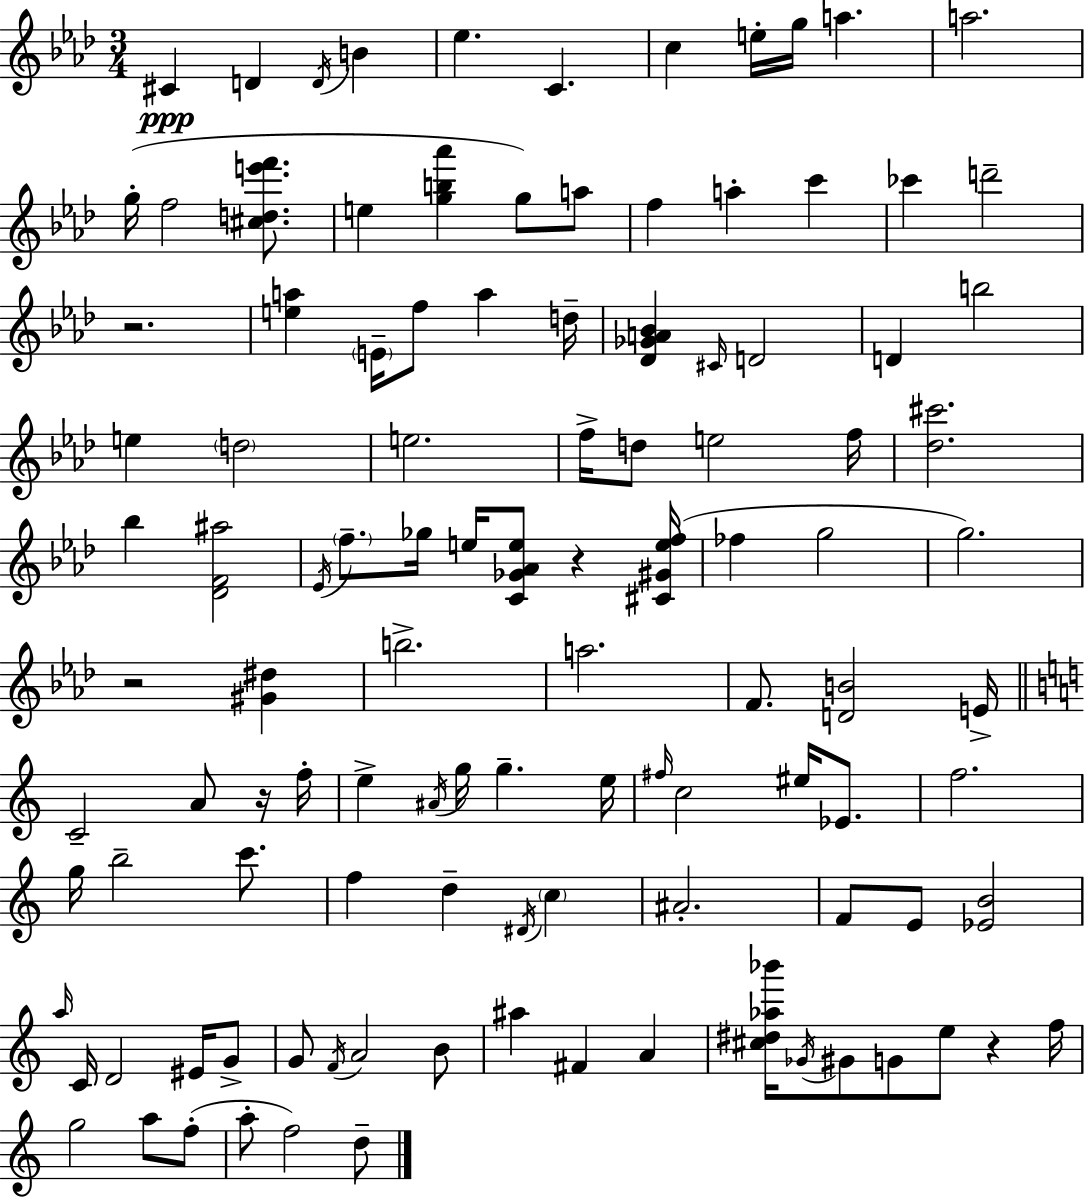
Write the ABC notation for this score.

X:1
T:
M:3/4
L:1/8
K:Fm
!ppp!^C2 =D2 {/=D/2} =B2 | e3 C3 | c2 .=e/2 g/2 =a3 | =a6 |
(.g/2 f4 [^c=d=e'f']3/2 | =e2 [g=ba']2 g) =a | f2 .=a2 c'2 | _c'2 !tenuto!=d'4 |
z6 | [=e=a]2 !tenuto!=E/2 f =a2 !tenuto!=d/2 | [D_G=AB]2 {^C/2} =D4 | =D2 =b4 |
=e2 =d4 | =e6 | !accent!f/2 =d =e4 f/2 | [d^c']6 |
b2 [DF^a]4 | {/E/2} !tenuto!f3/2 _g/2 =e/2 [C_GA=e] z2 ([^C^G=ef]/2 | _f2 g4 | g6) |
z4 [^G^d]2 | !accent!=b6 | =a6 | F3/2 [=D=B]4 !accent!=E/2 ||
K:Am
!tenuto!C4 A z/2 .f/2 | !accent!e2 {/^A/2} g/2 !tenuto!g3 e/2 | {^f/2} c4 ^e/2 _E3/2 | f6 |
g/2 !tenuto!b4 c'3/2 | f2 !tenuto!d2 {/^D/2} c2 | .^A6 | F E [_EB]4 |
{a/2} C/2 D4 ^E/2 !accent!G | G {/F/2} A4 B | ^a2 ^F2 =A2 | [^c^d_a_b']/2 {/_G/2} ^G =G e z2 f/2 |
g4 a (.f | .a f4) !tenuto!d |]